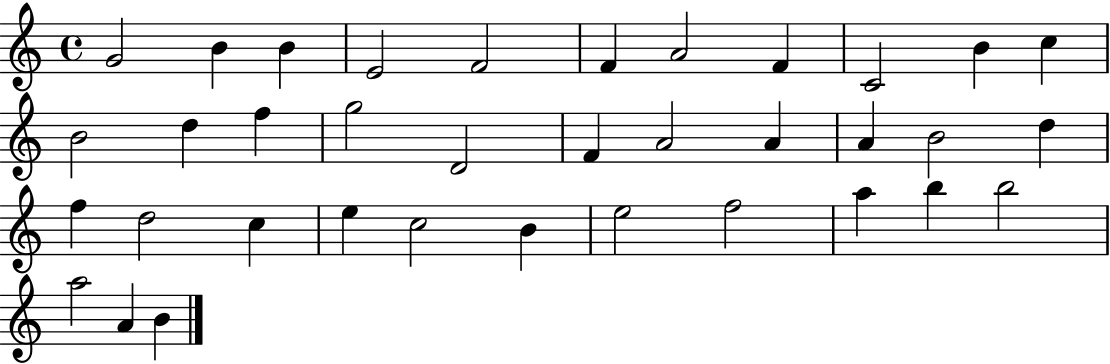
{
  \clef treble
  \time 4/4
  \defaultTimeSignature
  \key c \major
  g'2 b'4 b'4 | e'2 f'2 | f'4 a'2 f'4 | c'2 b'4 c''4 | \break b'2 d''4 f''4 | g''2 d'2 | f'4 a'2 a'4 | a'4 b'2 d''4 | \break f''4 d''2 c''4 | e''4 c''2 b'4 | e''2 f''2 | a''4 b''4 b''2 | \break a''2 a'4 b'4 | \bar "|."
}